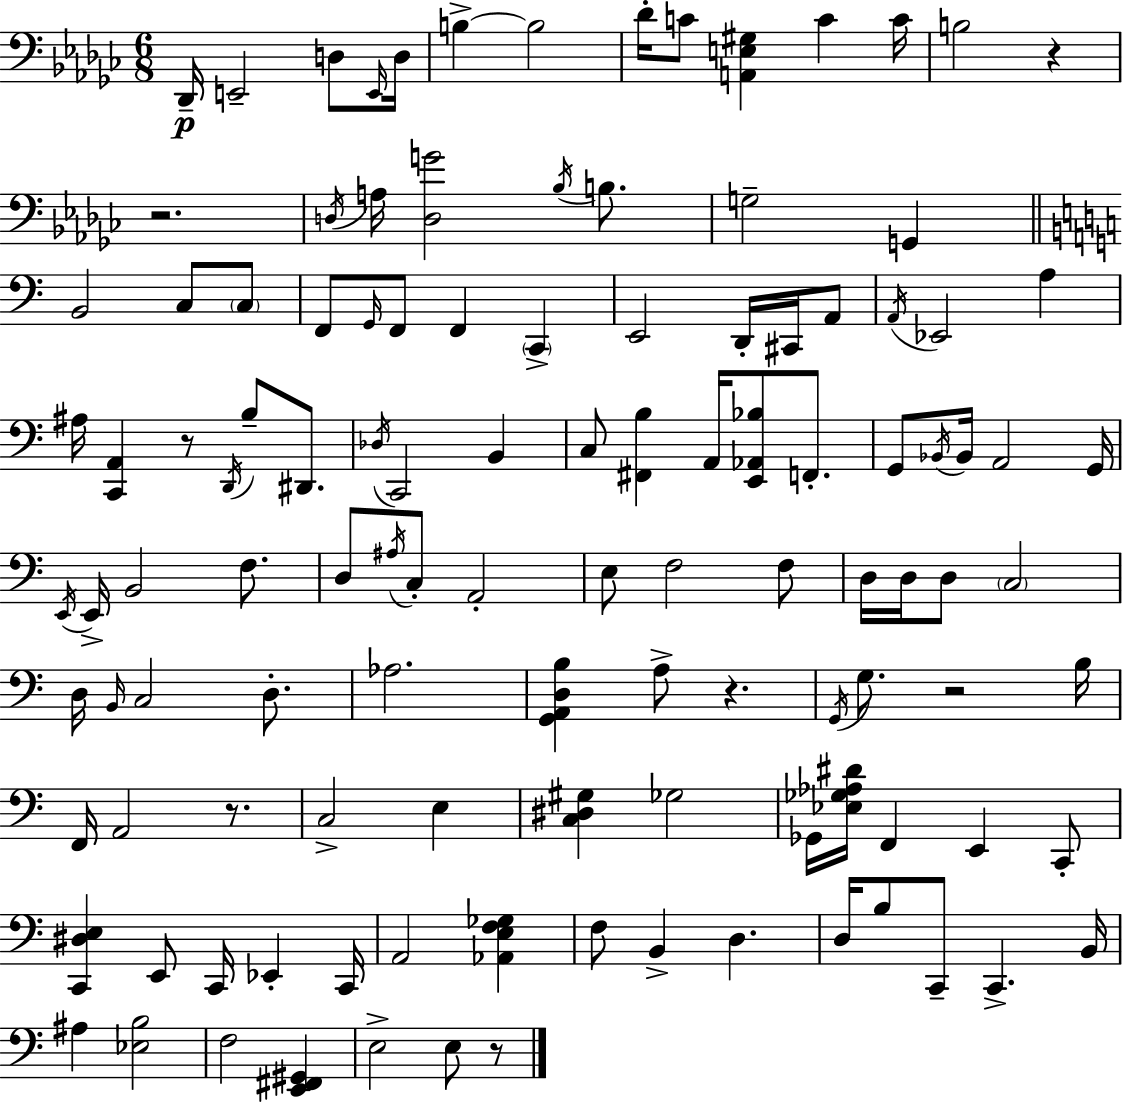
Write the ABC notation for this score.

X:1
T:
M:6/8
L:1/8
K:Ebm clef=bass
!p!!tenuto!D,,/2 !tenuto!=E,,4 =D, {=E,,/2} =D,/2 | !accent!=B,2- =B,4 | .D/2 =C [=A,,=E,^G,]2 =C2 =C/2 | =B,4 z2 |
z6 | {/=D,/2} =A,/2 [=D,=G]4 {/B,/2} =B,3/2 | !tenuto!=G,4 =G,,2 ||
K:C clef=bass
B,,4 C, C, | F,, {G,,/2} F,, F,,2 !accent!C,,2 | E,,4 .D,,/2 ^C,,/2 A,, | {/A,,/2} _E,,4 A,2 |
^A,/2 [C,,=A,,]2 z {/D,,/2} !tenuto!B, ^D,,3/2 | {/_D,/2} C,,4 B,,2 | C, [^F,,B,]2 A,,/2 [E,,_A,,_B,] .=F,,3/2 | G,, {/_B,,/2} _B,,/2 A,,4 G,,/2 |
{/E,,/2} !accent!E,,/2 B,,4 F,3/2 | D, {/^A,/2} .C, .=A,,4 | E, F,4 F, | D,/2 D,/2 D, C,4 |
D,/2 {B,,/2} C,4 .D,3/2 | _A,6 | [G,,A,,D,B,]2 !accent!A, z3 | {/G,,/2} G,3/2 z4 B,/2 |
F,,/2 A,,4 z3/2 | !accent!C,4 E,2 | [C,^D,^G,]2 _G,4 | _G,,/2 [_E,_G,_A,^D]/2 F,,2 =E,,2 .C,, |
[C,,^D,E,]2 E,, C,,/2 ._E,,2 C,,/2 | A,,4 [_A,,E,F,_G,]2 | F, !accent!B,,2 D,3 | D,/2 B, !tenuto!C,, !accent!C,,3 B,,/2 |
^A,2 [_E,B,]4 | F,4 [E,,^F,,^G,,]2 | !accent!E,4 E, z |]